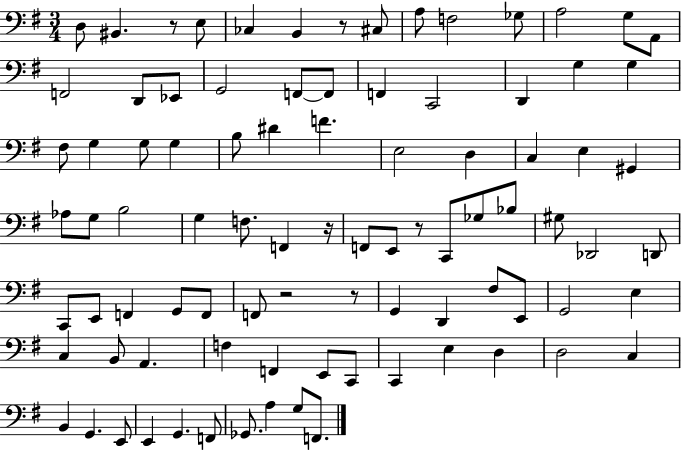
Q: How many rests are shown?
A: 6